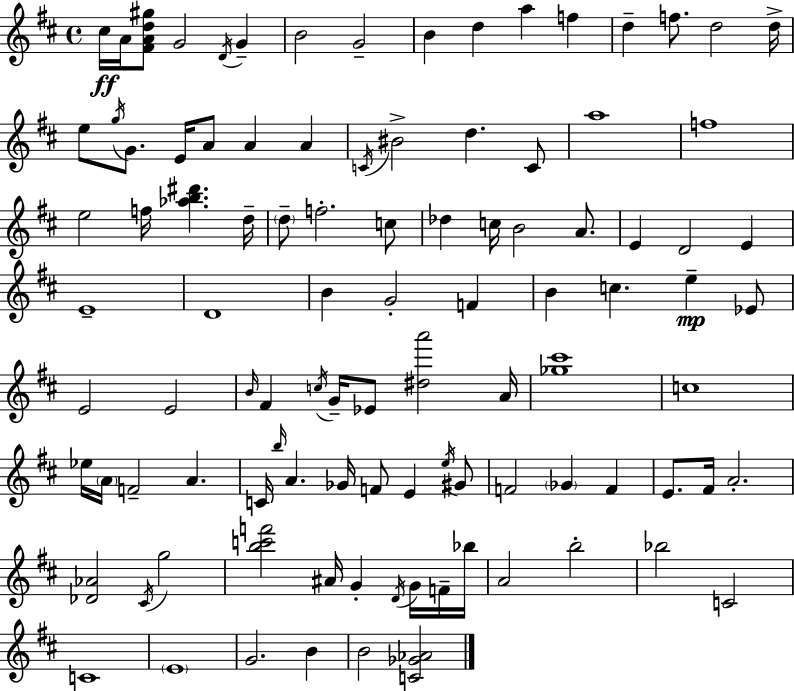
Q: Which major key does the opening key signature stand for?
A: D major